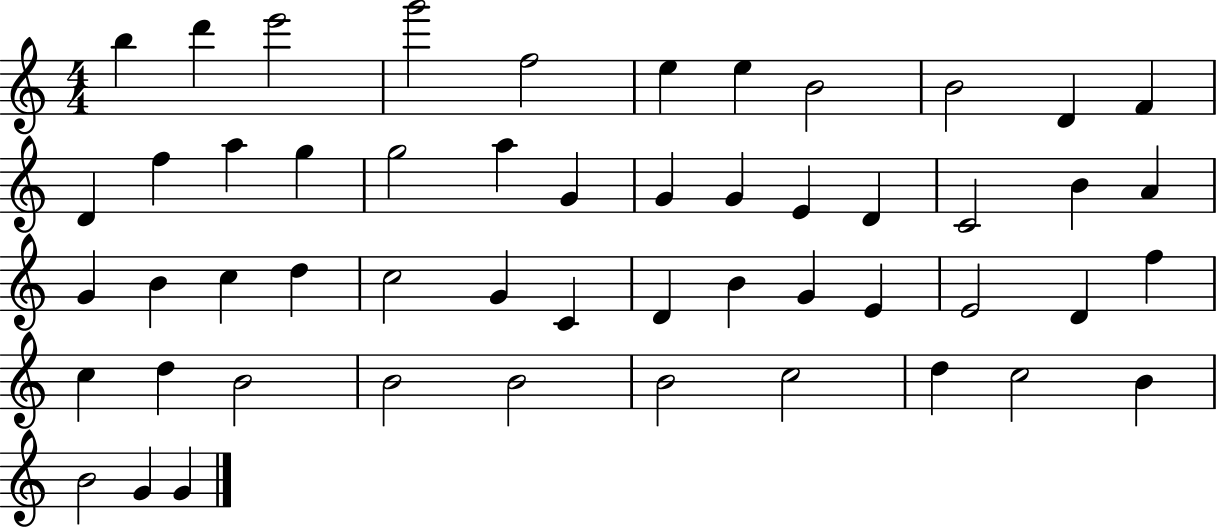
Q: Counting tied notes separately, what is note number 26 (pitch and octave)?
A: G4